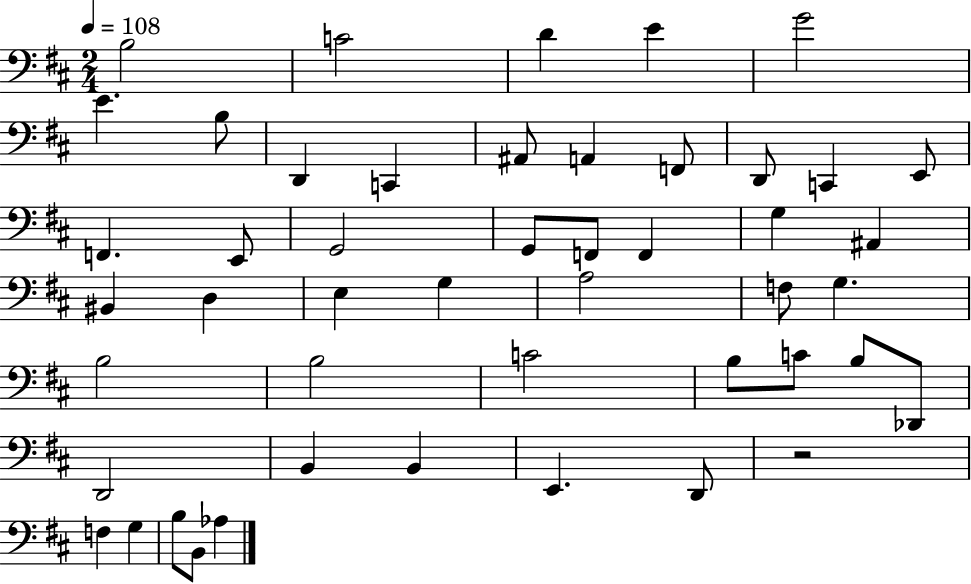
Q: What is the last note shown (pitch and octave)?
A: Ab3